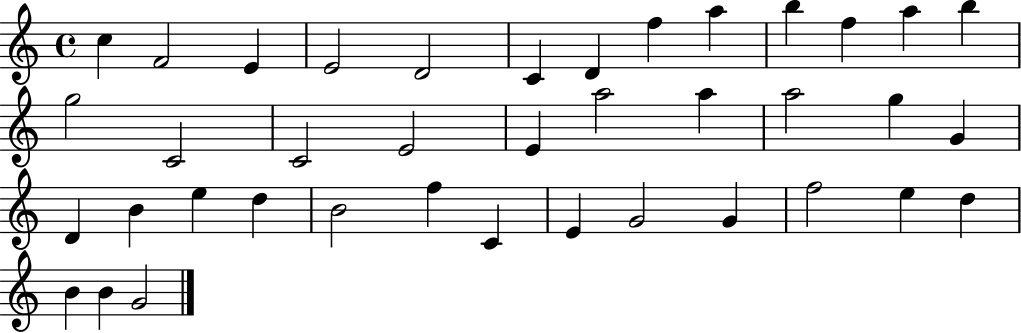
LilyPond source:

{
  \clef treble
  \time 4/4
  \defaultTimeSignature
  \key c \major
  c''4 f'2 e'4 | e'2 d'2 | c'4 d'4 f''4 a''4 | b''4 f''4 a''4 b''4 | \break g''2 c'2 | c'2 e'2 | e'4 a''2 a''4 | a''2 g''4 g'4 | \break d'4 b'4 e''4 d''4 | b'2 f''4 c'4 | e'4 g'2 g'4 | f''2 e''4 d''4 | \break b'4 b'4 g'2 | \bar "|."
}